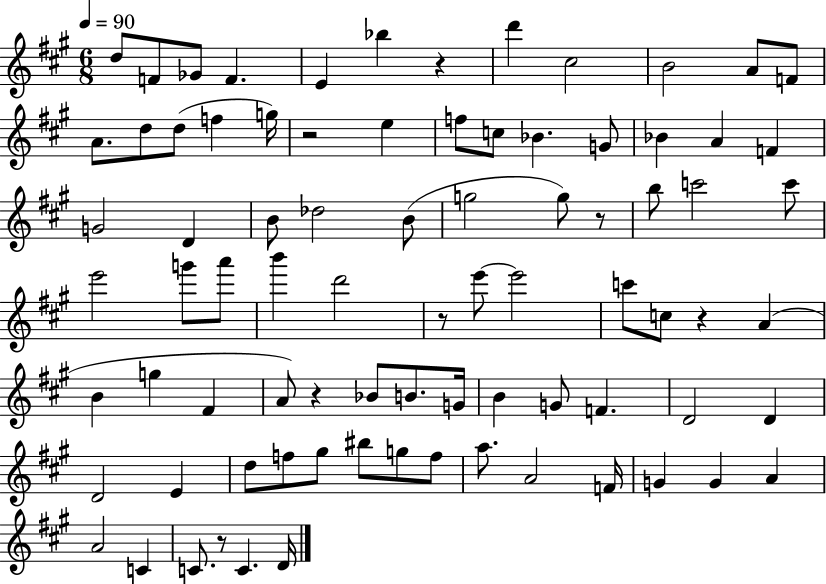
D5/e F4/e Gb4/e F4/q. E4/q Bb5/q R/q D6/q C#5/h B4/h A4/e F4/e A4/e. D5/e D5/e F5/q G5/s R/h E5/q F5/e C5/e Bb4/q. G4/e Bb4/q A4/q F4/q G4/h D4/q B4/e Db5/h B4/e G5/h G5/e R/e B5/e C6/h C6/e E6/h G6/e A6/e B6/q D6/h R/e E6/e E6/h C6/e C5/e R/q A4/q B4/q G5/q F#4/q A4/e R/q Bb4/e B4/e. G4/s B4/q G4/e F4/q. D4/h D4/q D4/h E4/q D5/e F5/e G#5/e B#5/e G5/e F5/e A5/e. A4/h F4/s G4/q G4/q A4/q A4/h C4/q C4/e. R/e C4/q. D4/s